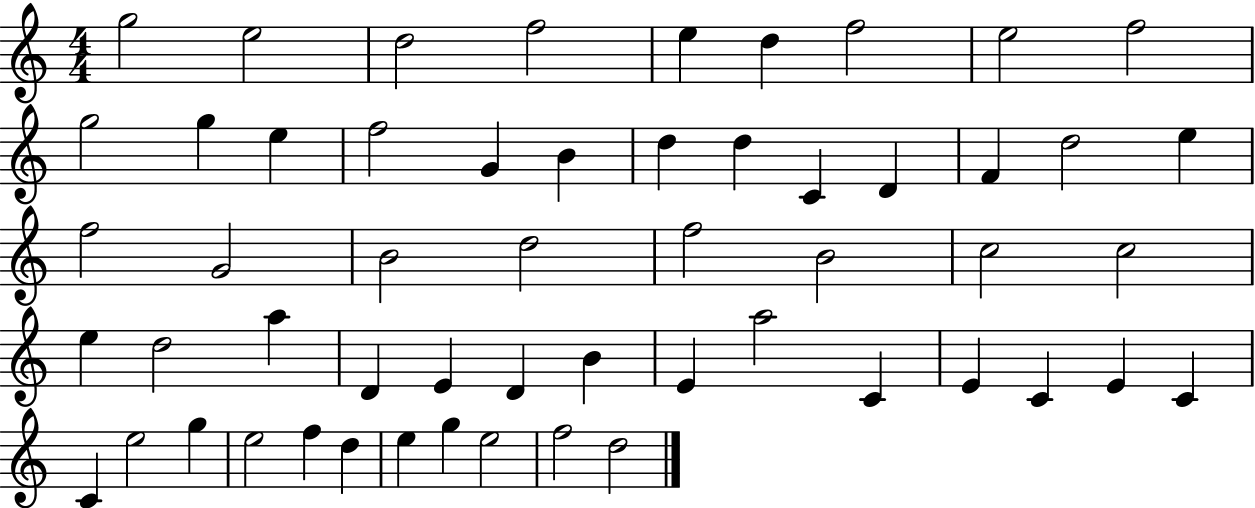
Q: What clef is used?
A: treble